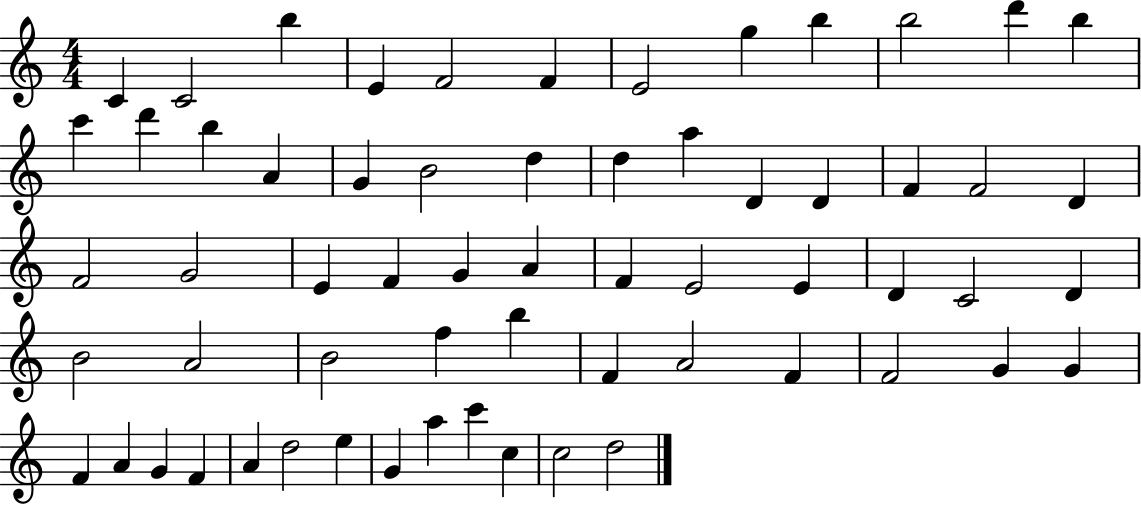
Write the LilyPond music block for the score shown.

{
  \clef treble
  \numericTimeSignature
  \time 4/4
  \key c \major
  c'4 c'2 b''4 | e'4 f'2 f'4 | e'2 g''4 b''4 | b''2 d'''4 b''4 | \break c'''4 d'''4 b''4 a'4 | g'4 b'2 d''4 | d''4 a''4 d'4 d'4 | f'4 f'2 d'4 | \break f'2 g'2 | e'4 f'4 g'4 a'4 | f'4 e'2 e'4 | d'4 c'2 d'4 | \break b'2 a'2 | b'2 f''4 b''4 | f'4 a'2 f'4 | f'2 g'4 g'4 | \break f'4 a'4 g'4 f'4 | a'4 d''2 e''4 | g'4 a''4 c'''4 c''4 | c''2 d''2 | \break \bar "|."
}